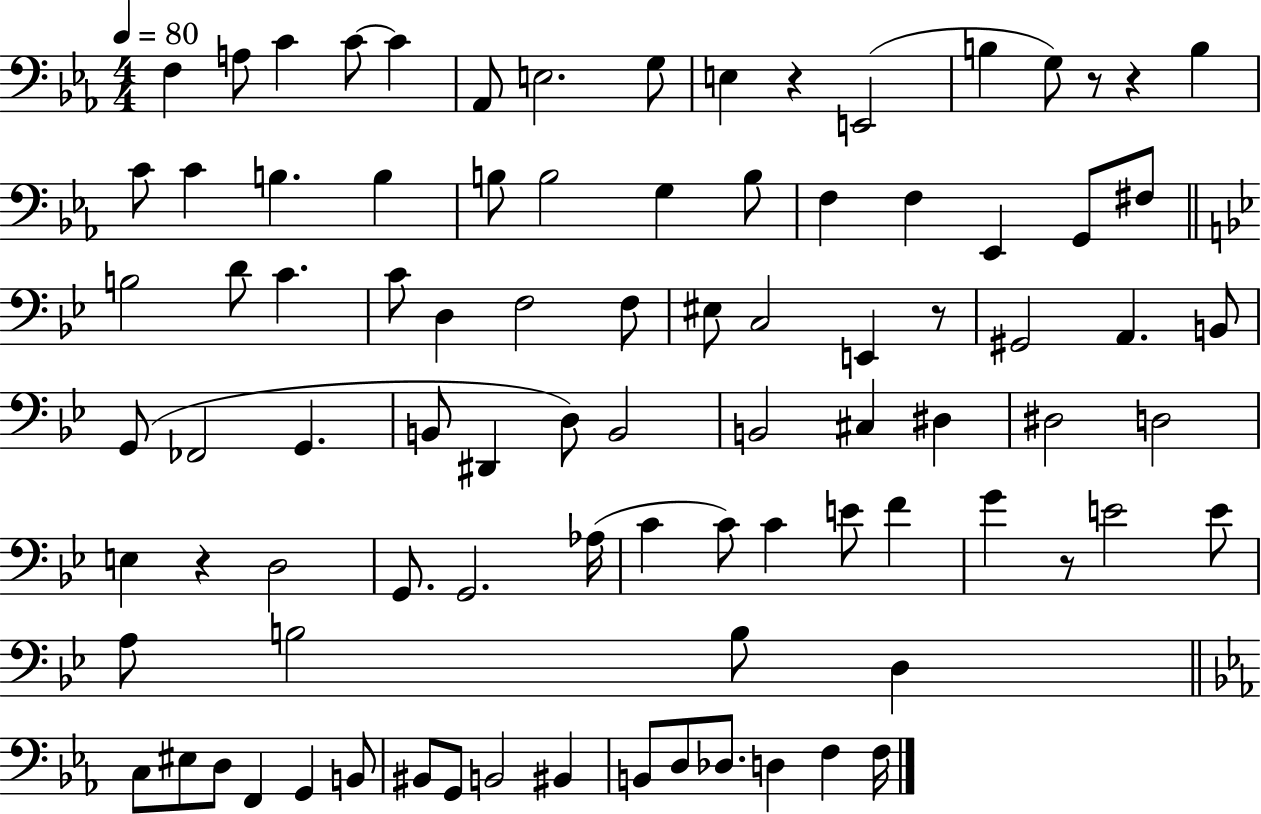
{
  \clef bass
  \numericTimeSignature
  \time 4/4
  \key ees \major
  \tempo 4 = 80
  f4 a8 c'4 c'8~ c'4 | aes,8 e2. g8 | e4 r4 e,2( | b4 g8) r8 r4 b4 | \break c'8 c'4 b4. b4 | b8 b2 g4 b8 | f4 f4 ees,4 g,8 fis8 | \bar "||" \break \key bes \major b2 d'8 c'4. | c'8 d4 f2 f8 | eis8 c2 e,4 r8 | gis,2 a,4. b,8 | \break g,8( fes,2 g,4. | b,8 dis,4 d8) b,2 | b,2 cis4 dis4 | dis2 d2 | \break e4 r4 d2 | g,8. g,2. aes16( | c'4 c'8) c'4 e'8 f'4 | g'4 r8 e'2 e'8 | \break a8 b2 b8 d4 | \bar "||" \break \key c \minor c8 eis8 d8 f,4 g,4 b,8 | bis,8 g,8 b,2 bis,4 | b,8 d8 des8. d4 f4 f16 | \bar "|."
}